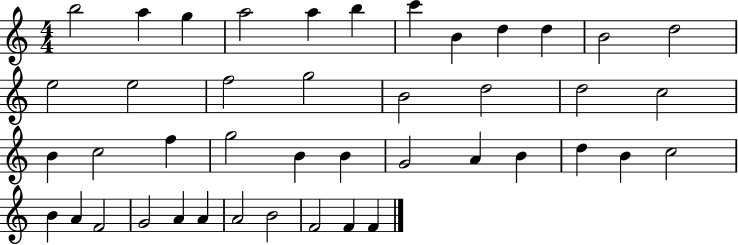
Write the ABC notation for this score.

X:1
T:
M:4/4
L:1/8
K:C
b4 a2 g2 | a4 a2 b2 | c'2 B2 d2 d2 | B4 d4 |
e4 e4 | f4 g4 | B4 d4 | d4 c4 |
B2 c4 f2 | g4 B2 B2 | G4 A2 B2 | d2 B2 c4 |
B2 A2 F4 | G4 A2 A2 | A4 B4 | F4 F2 F2 |]